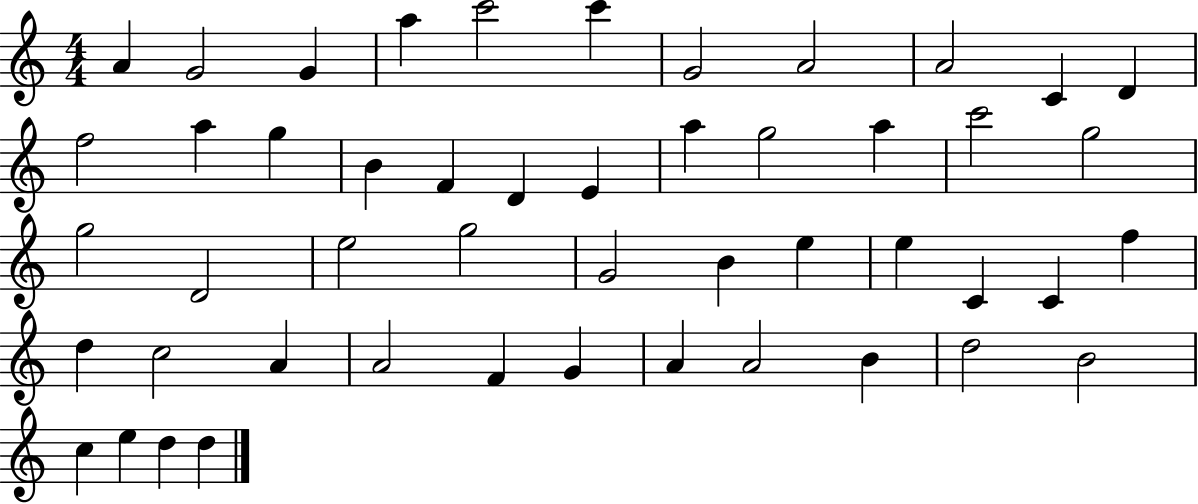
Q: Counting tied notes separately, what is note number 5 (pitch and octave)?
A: C6